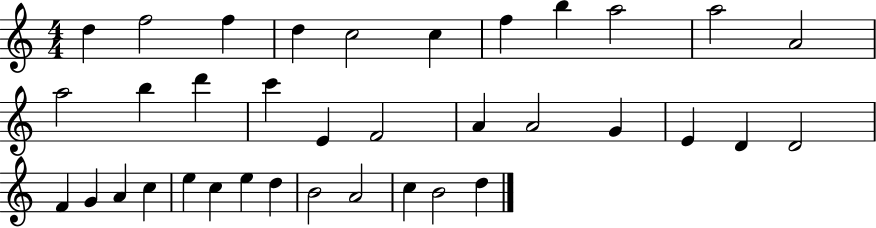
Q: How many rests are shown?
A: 0